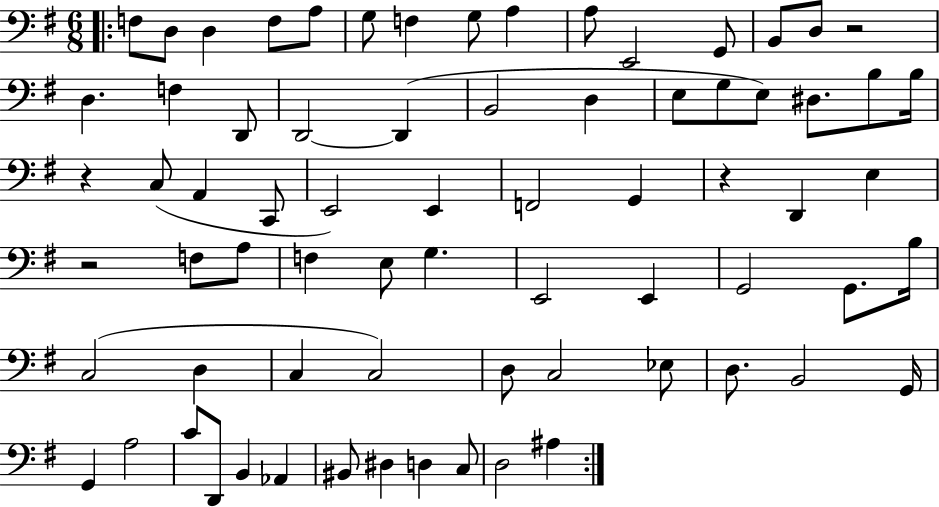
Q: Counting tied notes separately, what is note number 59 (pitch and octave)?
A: C4